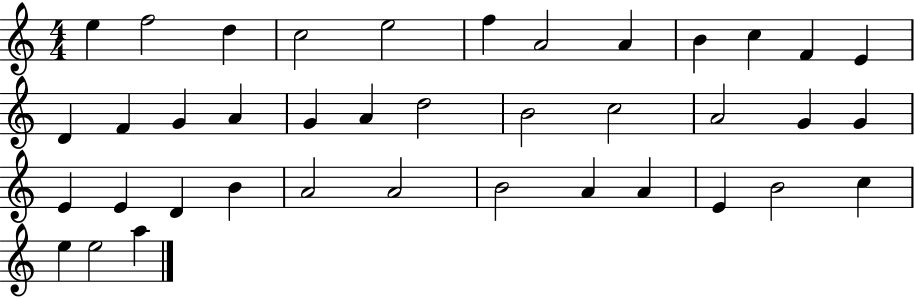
{
  \clef treble
  \numericTimeSignature
  \time 4/4
  \key c \major
  e''4 f''2 d''4 | c''2 e''2 | f''4 a'2 a'4 | b'4 c''4 f'4 e'4 | \break d'4 f'4 g'4 a'4 | g'4 a'4 d''2 | b'2 c''2 | a'2 g'4 g'4 | \break e'4 e'4 d'4 b'4 | a'2 a'2 | b'2 a'4 a'4 | e'4 b'2 c''4 | \break e''4 e''2 a''4 | \bar "|."
}